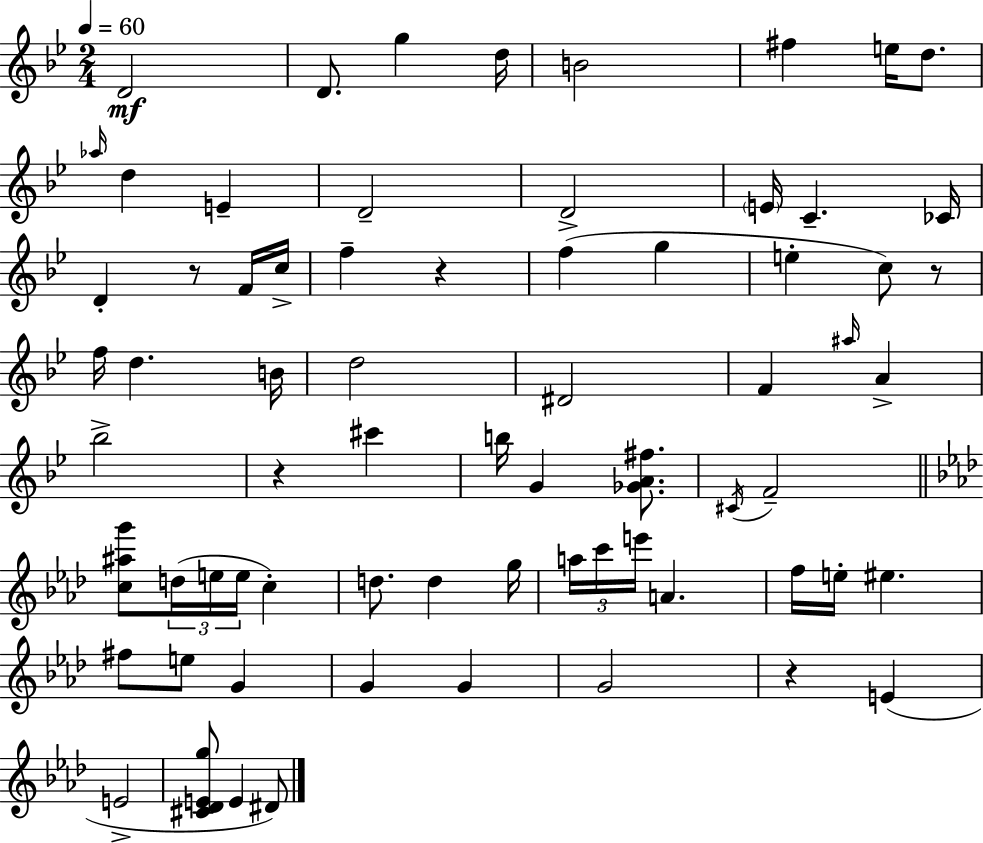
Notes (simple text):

D4/h D4/e. G5/q D5/s B4/h F#5/q E5/s D5/e. {Ab5/s} D5/q E4/q D4/h D4/h E4/s C4/q. Cb4/s D4/q R/e F4/s C5/s F5/q R/q F5/q G5/q E5/q C5/e R/e F5/s D5/q. B4/s D5/h D#4/h F4/q {A#5/s} A4/q Bb5/h R/q C#6/q B5/s G4/q [Gb4,A4,F#5]/e. {C#4/s} F4/h [C5,A#5,G6]/e 3(D5/s E5/s E5/s) C5/q D5/e. D5/q G5/s 3(A5/s C6/s E6/s) A4/q. F5/s E5/s E#5/q. F#5/e E5/e G4/q G4/q G4/q G4/h R/q E4/q E4/h [C#4,Db4,E4,G5]/e E4/q D#4/e